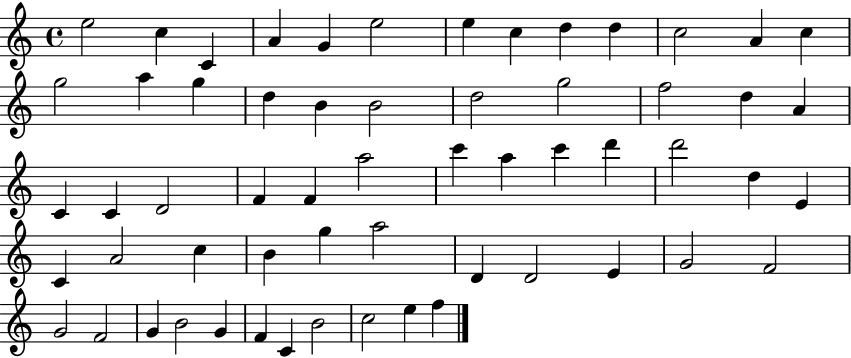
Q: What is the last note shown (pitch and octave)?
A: F5